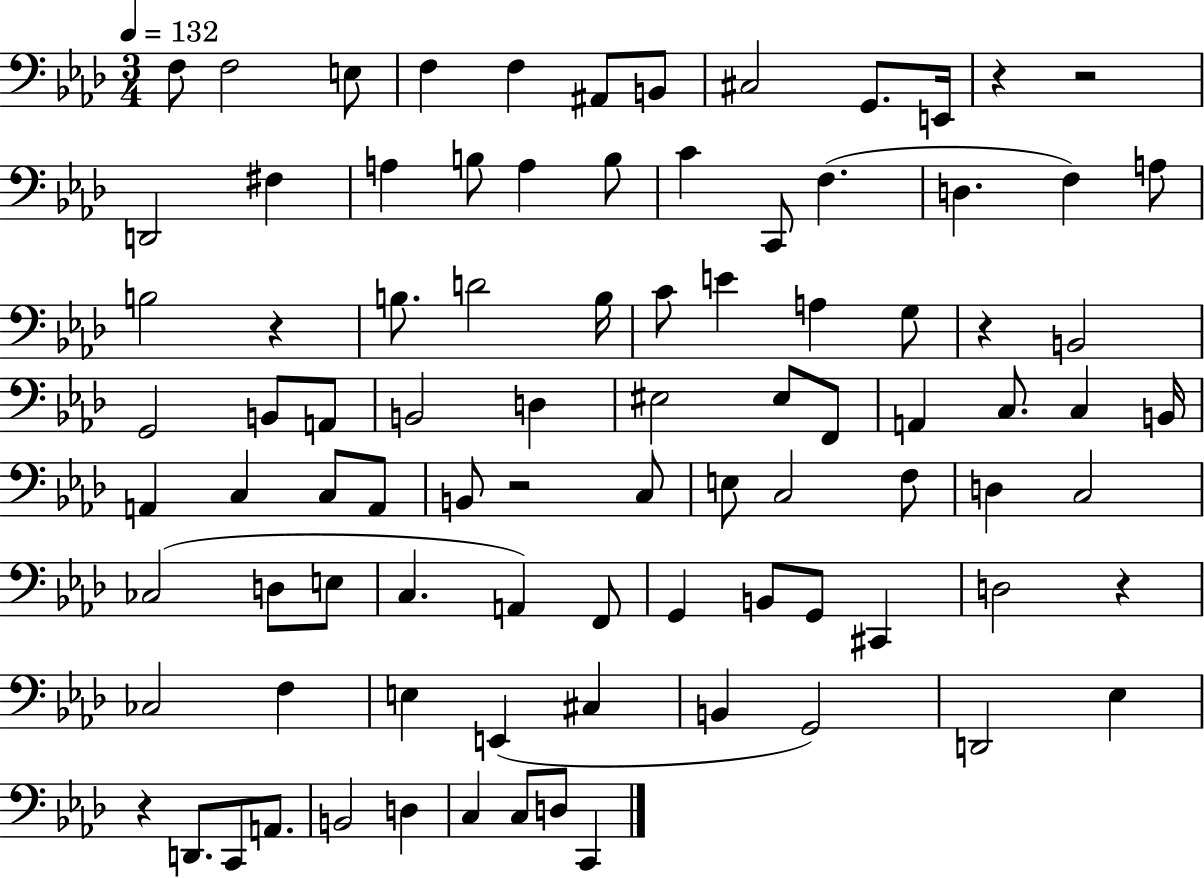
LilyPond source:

{
  \clef bass
  \numericTimeSignature
  \time 3/4
  \key aes \major
  \tempo 4 = 132
  f8 f2 e8 | f4 f4 ais,8 b,8 | cis2 g,8. e,16 | r4 r2 | \break d,2 fis4 | a4 b8 a4 b8 | c'4 c,8 f4.( | d4. f4) a8 | \break b2 r4 | b8. d'2 b16 | c'8 e'4 a4 g8 | r4 b,2 | \break g,2 b,8 a,8 | b,2 d4 | eis2 eis8 f,8 | a,4 c8. c4 b,16 | \break a,4 c4 c8 a,8 | b,8 r2 c8 | e8 c2 f8 | d4 c2 | \break ces2( d8 e8 | c4. a,4) f,8 | g,4 b,8 g,8 cis,4 | d2 r4 | \break ces2 f4 | e4 e,4( cis4 | b,4 g,2) | d,2 ees4 | \break r4 d,8. c,8 a,8. | b,2 d4 | c4 c8 d8 c,4 | \bar "|."
}